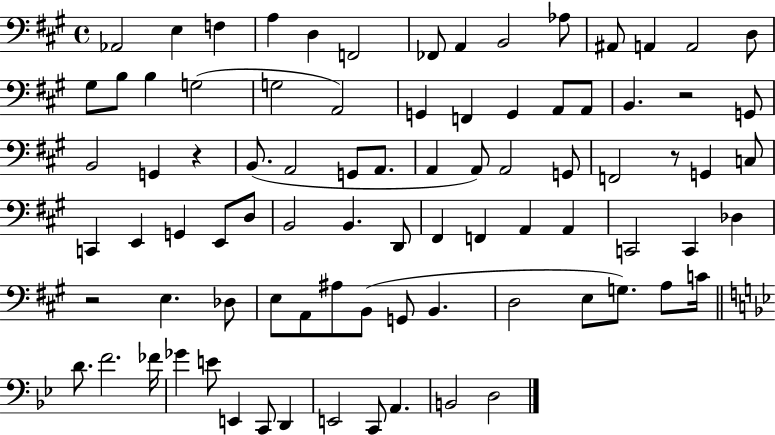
Ab2/h E3/q F3/q A3/q D3/q F2/h Fb2/e A2/q B2/h Ab3/e A#2/e A2/q A2/h D3/e G#3/e B3/e B3/q G3/h G3/h A2/h G2/q F2/q G2/q A2/e A2/e B2/q. R/h G2/e B2/h G2/q R/q B2/e. A2/h G2/e A2/e. A2/q A2/e A2/h G2/e F2/h R/e G2/q C3/e C2/q E2/q G2/q E2/e D3/e B2/h B2/q. D2/e F#2/q F2/q A2/q A2/q C2/h C2/q Db3/q R/h E3/q. Db3/e E3/e A2/e A#3/e B2/e G2/e B2/q. D3/h E3/e G3/e. A3/e C4/s D4/e. F4/h. Fb4/s Gb4/q E4/e E2/q C2/e D2/q E2/h C2/e A2/q. B2/h D3/h